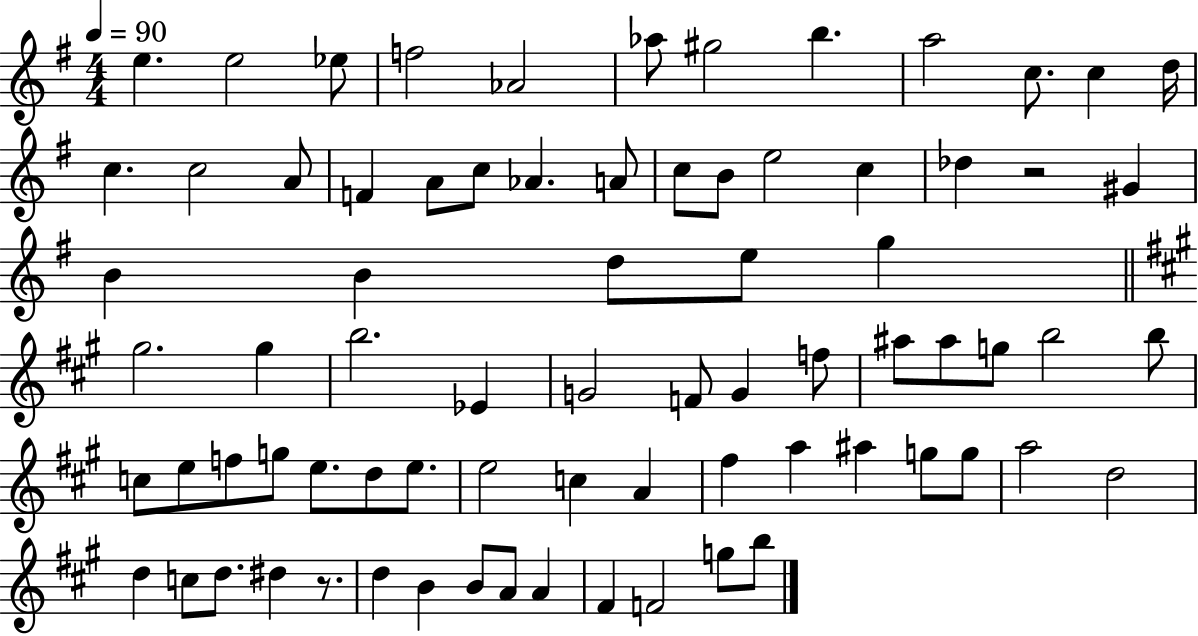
{
  \clef treble
  \numericTimeSignature
  \time 4/4
  \key g \major
  \tempo 4 = 90
  e''4. e''2 ees''8 | f''2 aes'2 | aes''8 gis''2 b''4. | a''2 c''8. c''4 d''16 | \break c''4. c''2 a'8 | f'4 a'8 c''8 aes'4. a'8 | c''8 b'8 e''2 c''4 | des''4 r2 gis'4 | \break b'4 b'4 d''8 e''8 g''4 | \bar "||" \break \key a \major gis''2. gis''4 | b''2. ees'4 | g'2 f'8 g'4 f''8 | ais''8 ais''8 g''8 b''2 b''8 | \break c''8 e''8 f''8 g''8 e''8. d''8 e''8. | e''2 c''4 a'4 | fis''4 a''4 ais''4 g''8 g''8 | a''2 d''2 | \break d''4 c''8 d''8. dis''4 r8. | d''4 b'4 b'8 a'8 a'4 | fis'4 f'2 g''8 b''8 | \bar "|."
}